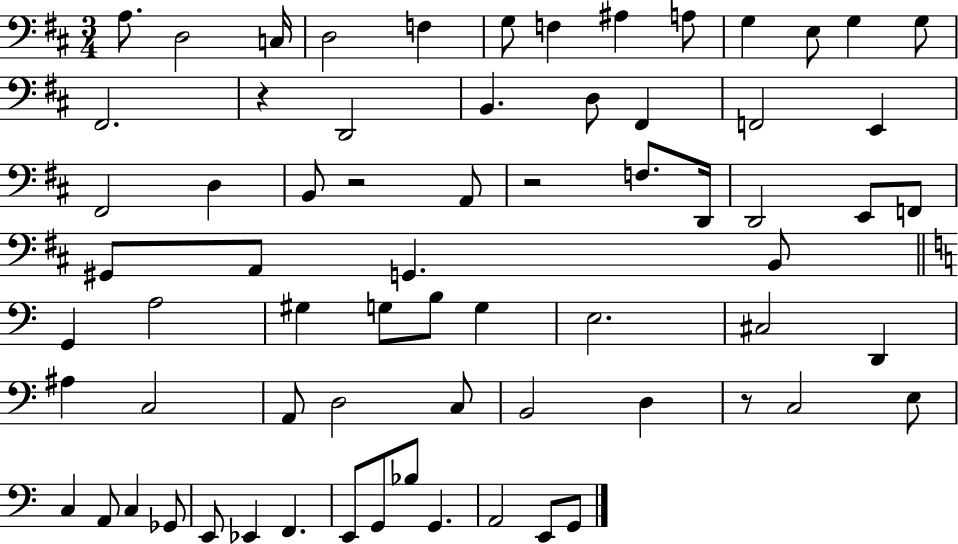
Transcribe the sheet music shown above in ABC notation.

X:1
T:
M:3/4
L:1/8
K:D clef=bass
A,3/2 D,4 =C,/2 | D,4 =F,2 | G, =F,2 ^A,2 =A, | G,2 E, G,2 G, |
F,,6 | z2 D,,4 | B,,3 D, F,,2 | =F,,4 E,,2 |
F,,4 D,2 | B,, z4 A,, | z4 =F,3/2 D,,/2 | D,,4 E,, =F,, |
^G,, A,, =G,,3 B,, ||
K:Am clef=bass
G,,2 A,4 | ^G,2 =G, B, =G,2 | E,6 | ^C,4 D,,2 |
^A,2 C,4 | A,, D,4 C, | B,,4 D,2 | z C,4 E, |
C,2 A,, C,2 _G,, | E,, _E,,2 F,,3 | E,, G,, _B, G,,3 | A,,4 E,, G,, |]